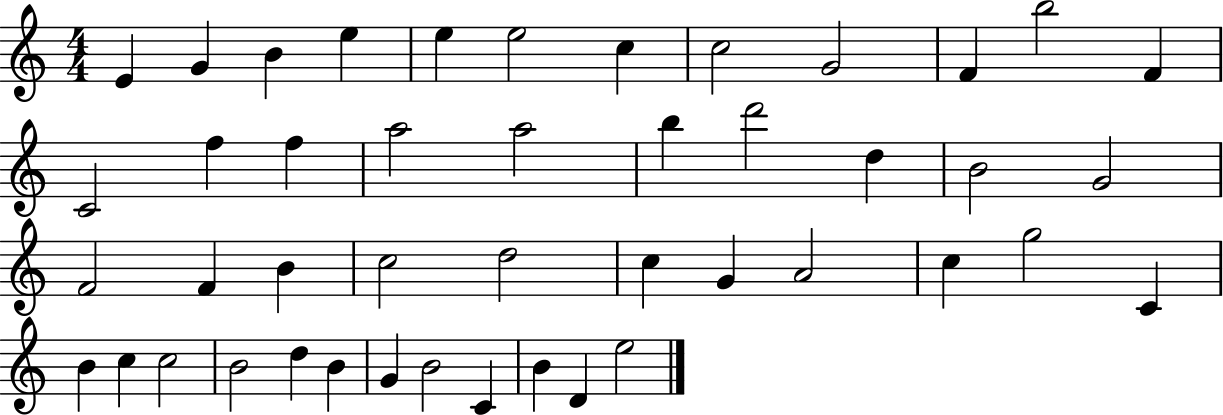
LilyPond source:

{
  \clef treble
  \numericTimeSignature
  \time 4/4
  \key c \major
  e'4 g'4 b'4 e''4 | e''4 e''2 c''4 | c''2 g'2 | f'4 b''2 f'4 | \break c'2 f''4 f''4 | a''2 a''2 | b''4 d'''2 d''4 | b'2 g'2 | \break f'2 f'4 b'4 | c''2 d''2 | c''4 g'4 a'2 | c''4 g''2 c'4 | \break b'4 c''4 c''2 | b'2 d''4 b'4 | g'4 b'2 c'4 | b'4 d'4 e''2 | \break \bar "|."
}